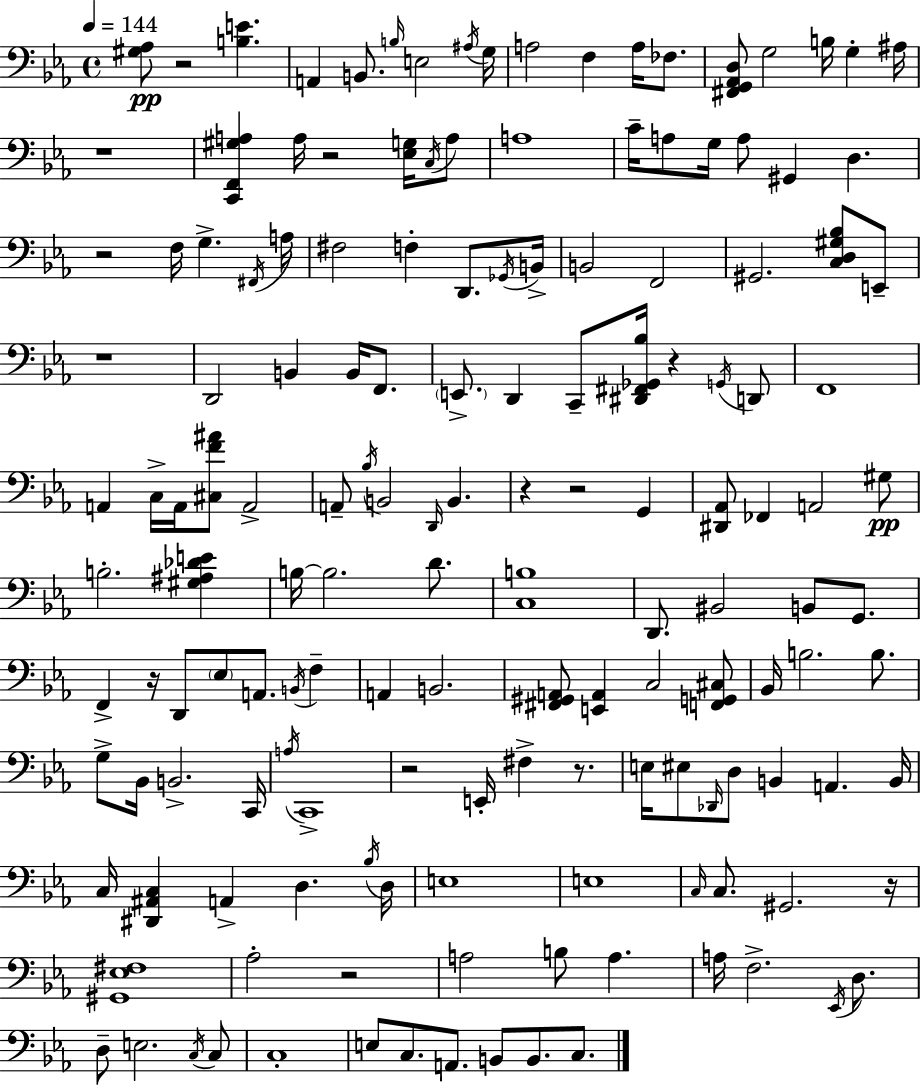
[G#3,Ab3]/e R/h [B3,E4]/q. A2/q B2/e. {B3/s} E3/h {A#3/s} G3/s A3/h F3/q A3/s Fb3/e. [F#2,G2,Ab2,D3]/e G3/h B3/s G3/q A#3/s R/w [C2,F2,G#3,A3]/q A3/s R/h [Eb3,G3]/s {C3/s} A3/e A3/w C4/s A3/e G3/s A3/e G#2/q D3/q. R/h F3/s G3/q. {F#2/s} A3/s F#3/h F3/q D2/e. {Gb2/s} B2/s B2/h F2/h G#2/h. [C3,D3,G#3,Bb3]/e E2/e R/w D2/h B2/q B2/s F2/e. E2/e. D2/q C2/e [D#2,F#2,Gb2,Bb3]/s R/q {G2/s} D2/e F2/w A2/q C3/s A2/s [C#3,F4,A#4]/e A2/h A2/e {Bb3/s} B2/h {D2/s} B2/q. R/q R/h G2/q [D#2,Ab2]/e Fb2/q A2/h G#3/e B3/h. [G#3,A#3,Db4,E4]/q B3/s B3/h. D4/e. [C3,B3]/w D2/e. B#2/h B2/e G2/e. F2/q R/s D2/e Eb3/e A2/e. {B2/s} F3/q A2/q B2/h. [F#2,G#2,A2]/e [E2,A2]/q C3/h [F2,G2,C#3]/e Bb2/s B3/h. B3/e. G3/e Bb2/s B2/h. C2/s {A3/s} C2/w R/h E2/s F#3/q R/e. E3/s E#3/e {Db2/s} D3/e B2/q A2/q. B2/s C3/s [D#2,A#2,C3]/q A2/q D3/q. {Bb3/s} D3/s E3/w E3/w {C3/s} C3/e. G#2/h. R/s [G#2,Eb3,F#3]/w Ab3/h R/h A3/h B3/e A3/q. A3/s F3/h. {Eb2/s} D3/e. D3/e E3/h. {C3/s} C3/e C3/w E3/e C3/e. A2/e. B2/e B2/e. C3/e.